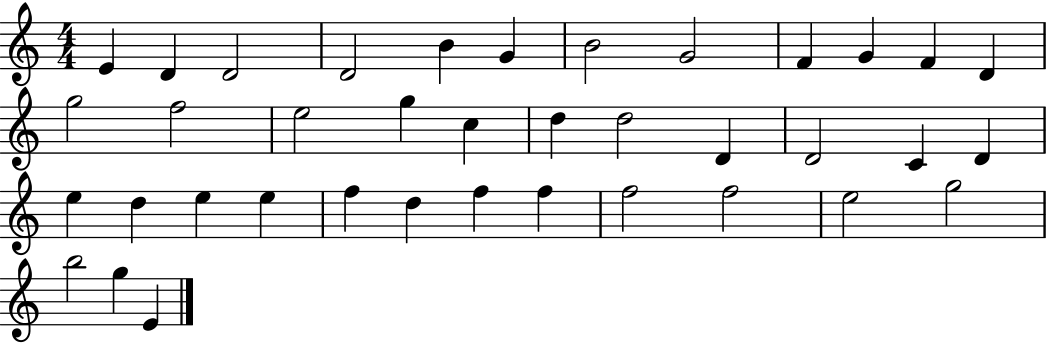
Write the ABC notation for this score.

X:1
T:
M:4/4
L:1/8
K:C
E2 D2 D4 | D4 B2 G2 | B4 G4 | F2 G2 F2 D2 |
g4 f4 | e4 g2 c2 | d2 d4 D2 | D4 C2 D2 |
e2 d2 e2 e2 | f2 d2 f2 f2 | f4 f4 | e4 g4 |
b4 g2 E2 |]